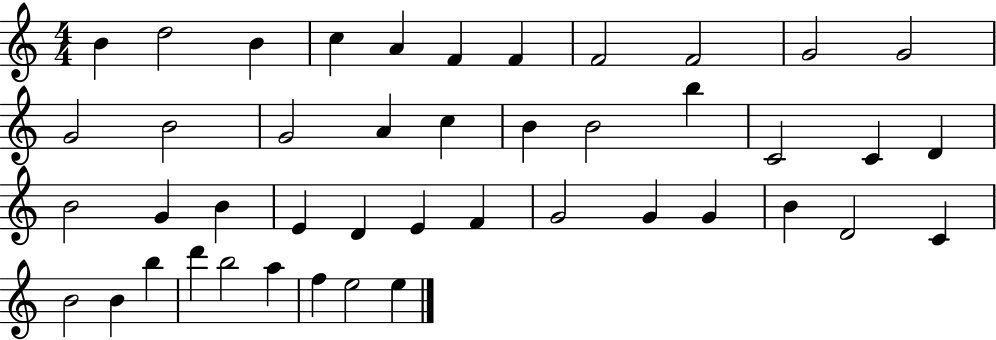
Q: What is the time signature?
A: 4/4